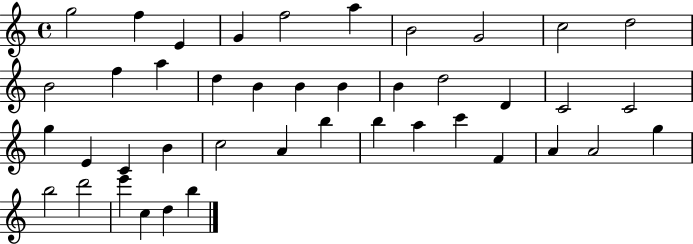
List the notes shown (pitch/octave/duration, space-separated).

G5/h F5/q E4/q G4/q F5/h A5/q B4/h G4/h C5/h D5/h B4/h F5/q A5/q D5/q B4/q B4/q B4/q B4/q D5/h D4/q C4/h C4/h G5/q E4/q C4/q B4/q C5/h A4/q B5/q B5/q A5/q C6/q F4/q A4/q A4/h G5/q B5/h D6/h E6/q C5/q D5/q B5/q